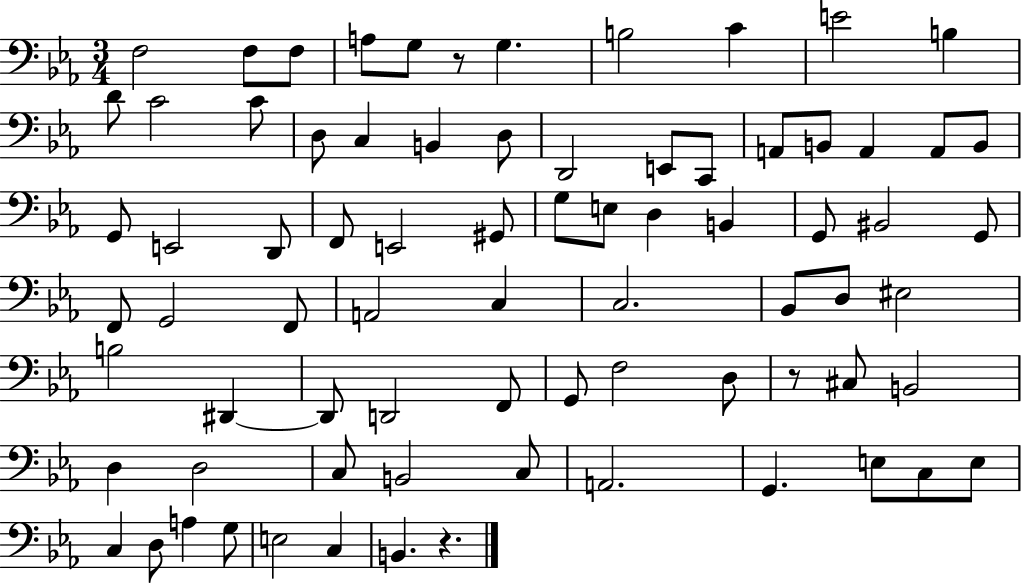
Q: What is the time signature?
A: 3/4